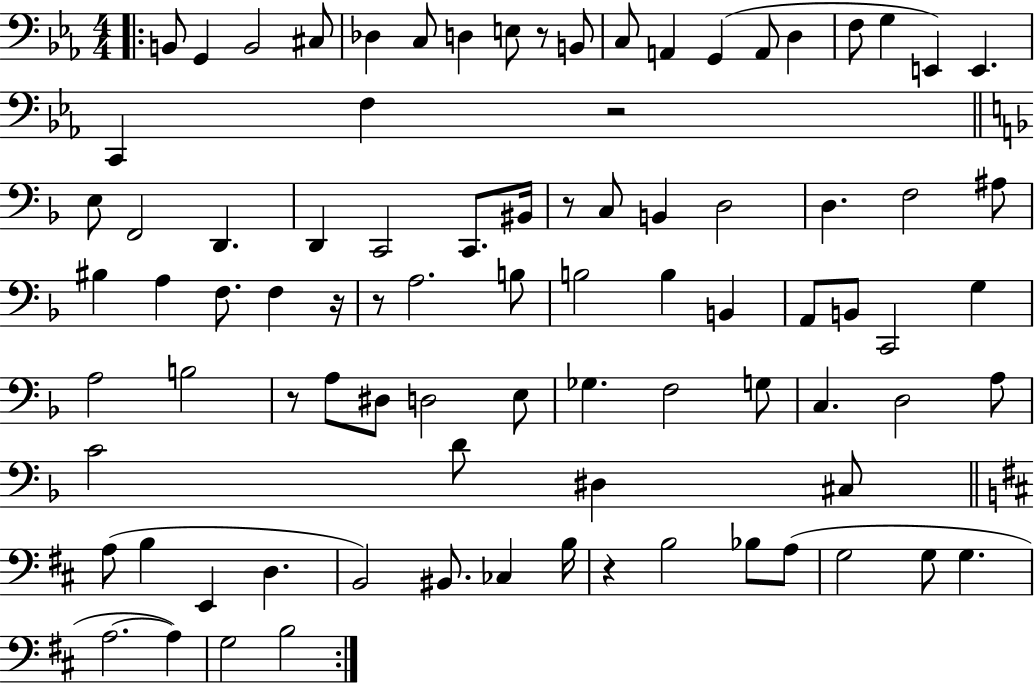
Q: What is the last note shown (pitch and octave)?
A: B3